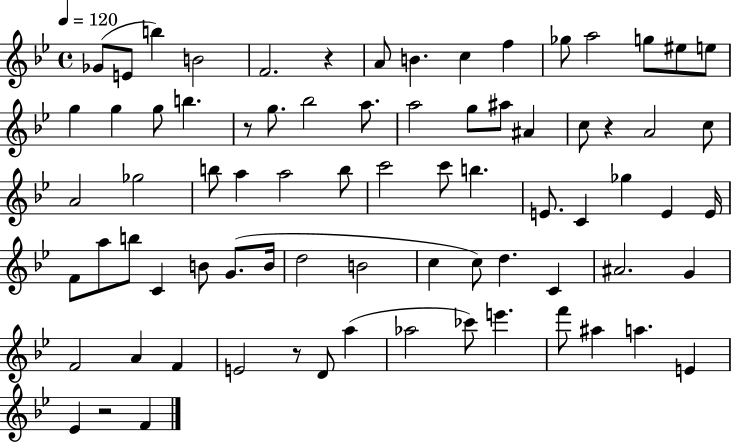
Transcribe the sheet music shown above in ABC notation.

X:1
T:
M:C
L:1/8
Q:1/4=120
K:Bb
(_G =E =b2) =B4 | F6 z2 | A =B3 c2 f2 | _g a4 =g ^e =e |
g2 g2 g =b3 | z g3/2 b4 a3/2 | a4 g ^a ^A2 | c z2 A4 c |
A4 _g4 | =b a2 a4 =b | c'4 c' =b3 | =E3/2 C2 _g2 =E2 =E/2 |
F a =b C2 =B (G3/2 =B/2 | d4 =B4 | c2 c) d3 C2 | ^A6 G2 |
F4 A2 F2 | =E4 z D (a2 | _a4 _c') =e'3 | f' ^a2 =a3 =E2 |
E2 z4 F2 |]